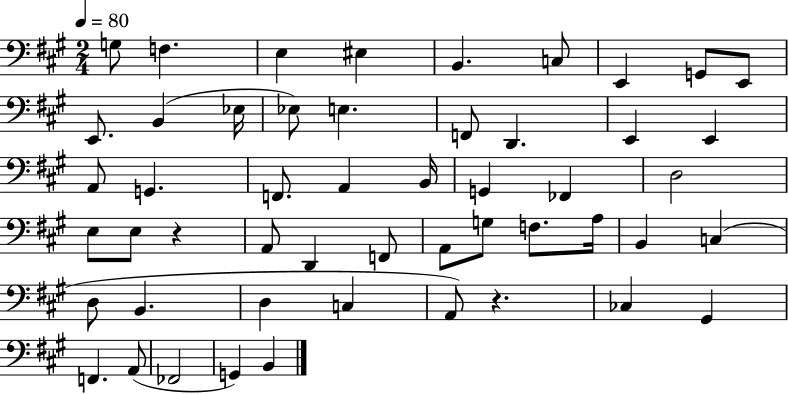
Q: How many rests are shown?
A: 2